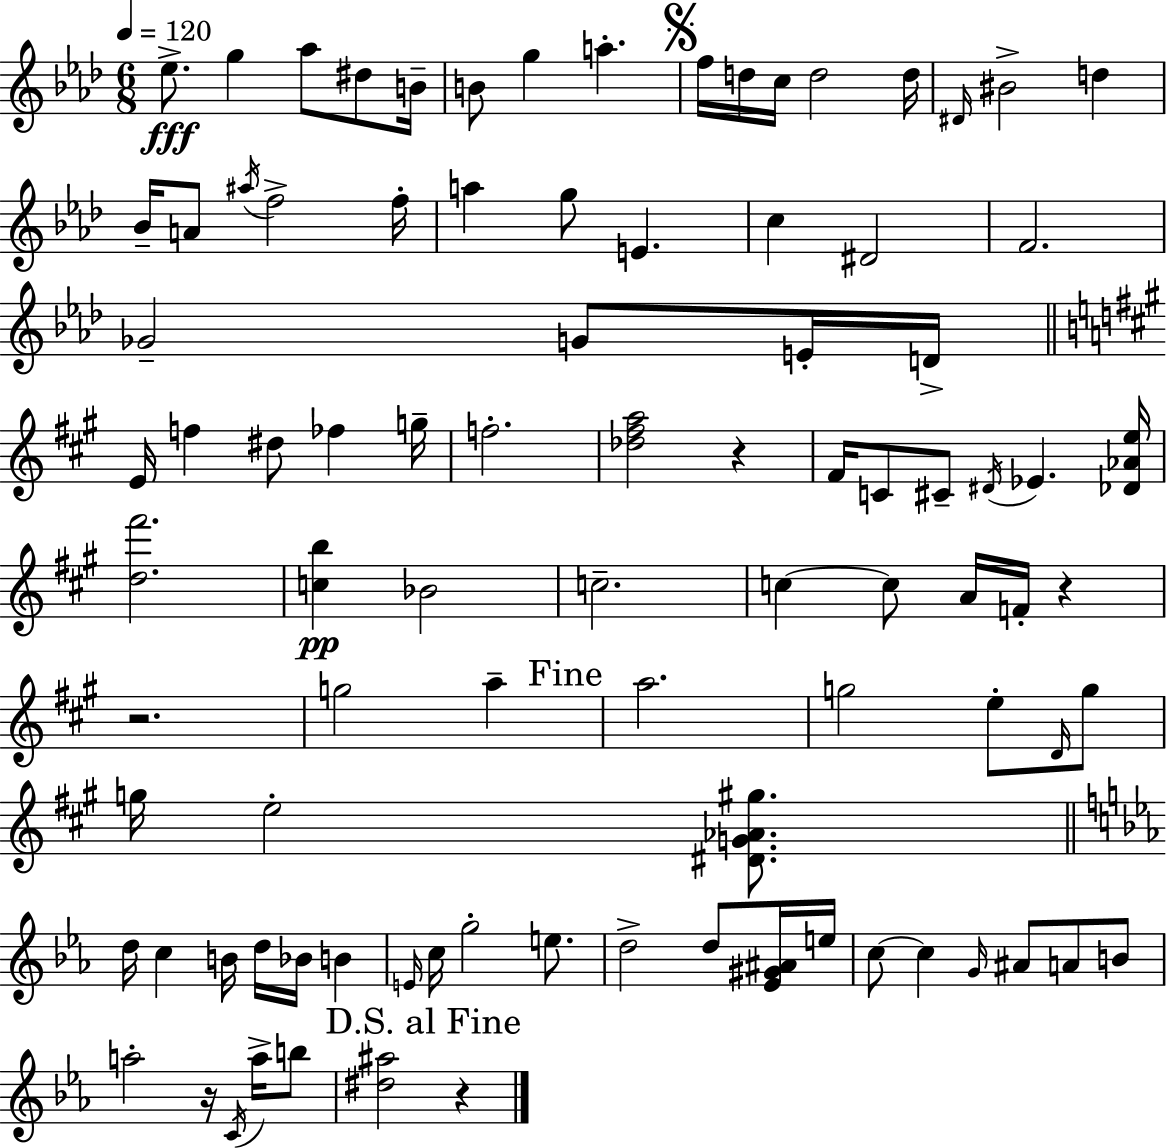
Eb5/e. G5/q Ab5/e D#5/e B4/s B4/e G5/q A5/q. F5/s D5/s C5/s D5/h D5/s {D#4/s} B#4/h D5/q Bb4/s A4/e {A#5/s} F5/h F5/s A5/q G5/e E4/q. C5/q D#4/h F4/h. Gb4/h G4/e E4/s D4/s E4/s F5/q D#5/e Fb5/q G5/s F5/h. [Db5,F#5,A5]/h R/q F#4/s C4/e C#4/e {D#4/s} Eb4/q. [Db4,Ab4,E5]/s [D5,F#6]/h. [C5,B5]/q Bb4/h C5/h. C5/q C5/e A4/s F4/s R/q R/h. G5/h A5/q A5/h. G5/h E5/e {D4/s} G5/e G5/s E5/h [D#4,G4,Ab4,G#5]/e. D5/s C5/q B4/s D5/s Bb4/s B4/q {E4/s} C5/s G5/h E5/e. D5/h D5/e [Eb4,G#4,A#4]/s E5/s C5/e C5/q {G4/s} A#4/e A4/e B4/e A5/h R/s {C4/s} A5/s B5/e [D#5,A#5]/h R/q